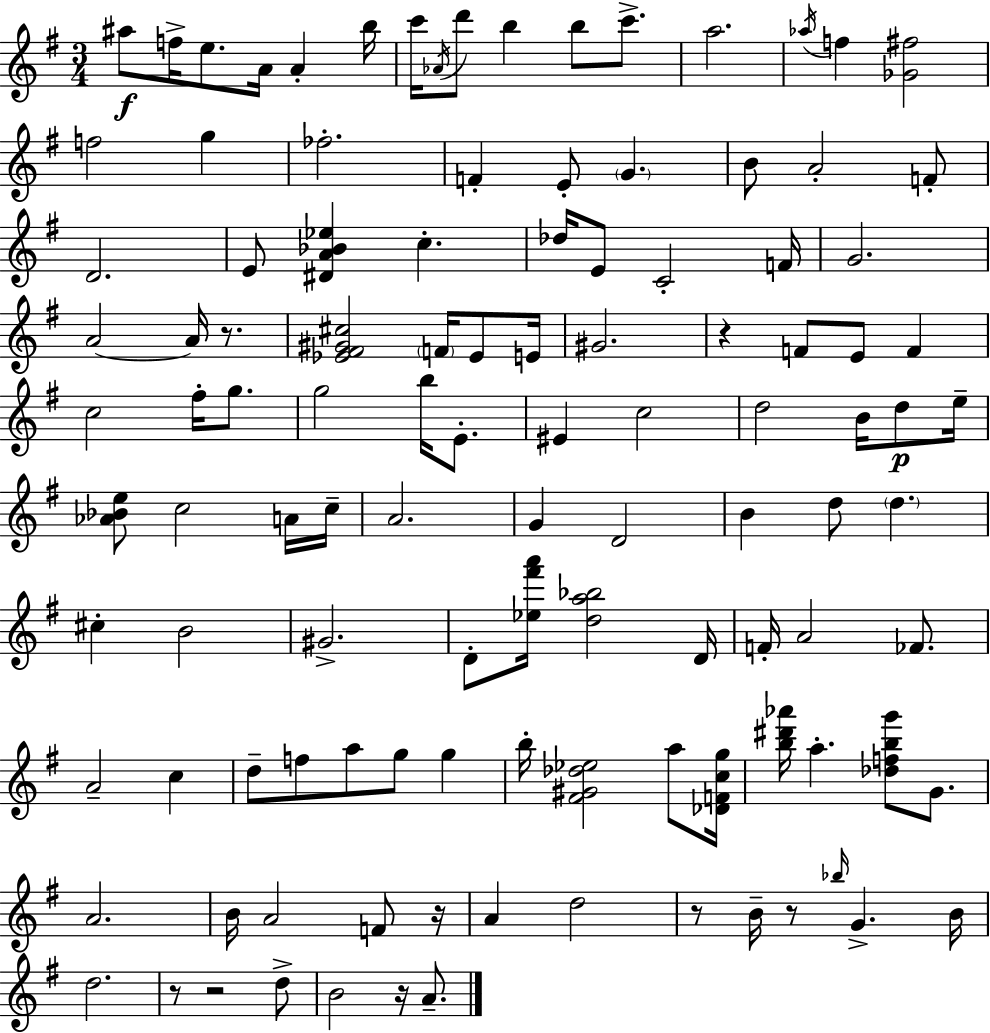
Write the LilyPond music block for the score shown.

{
  \clef treble
  \numericTimeSignature
  \time 3/4
  \key e \minor
  ais''8\f f''16-> e''8. a'16 a'4-. b''16 | c'''16 \acciaccatura { aes'16 } d'''8 b''4 b''8 c'''8.-> | a''2. | \acciaccatura { aes''16 } f''4 <ges' fis''>2 | \break f''2 g''4 | fes''2.-. | f'4-. e'8-. \parenthesize g'4. | b'8 a'2-. f'8-. | \break d'2. | e'8 <dis' a' bes' ees''>4 c''4.-. | des''16 e'8 c'2-. f'16 | g'2. | \break a'2~ a'16 r8. | <ees' fis' gis' cis''>2 \parenthesize f'16 ees'8 e'16 | gis'2. | r4 f'8 e'8 f'4 | \break c''2 fis''16-. g''8. | g''2 b''16 e'8.-. | eis'4 c''2 | d''2 b'16 d''8\p e''16-- | \break <aes' bes' e''>8 c''2 a'16 c''16-- | a'2. | g'4 d'2 | b'4 d''8 \parenthesize d''4. | \break cis''4-. b'2 | gis'2.-> | d'8-. <ees'' fis''' a'''>16 <d'' a'' bes''>2 d'16 | f'16-. a'2 fes'8. | \break a'2-- c''4 | d''8-- f''8 a''8 g''8 g''4 | b''16-. <fis' gis' des'' ees''>2 a''8 <des' f' c'' g''>16 | <b'' dis''' aes'''>16 a''4.-. <des'' f'' b'' g'''>8 g'8. | \break a'2. | b'16 a'2 f'8 r16 | a'4 d''2 | r8 b'16-- r8 \grace { bes''16 } g'4.-> b'16 | \break d''2. | r8 r2 d''8-> | b'2 r16 a'8.-- | \bar "|."
}